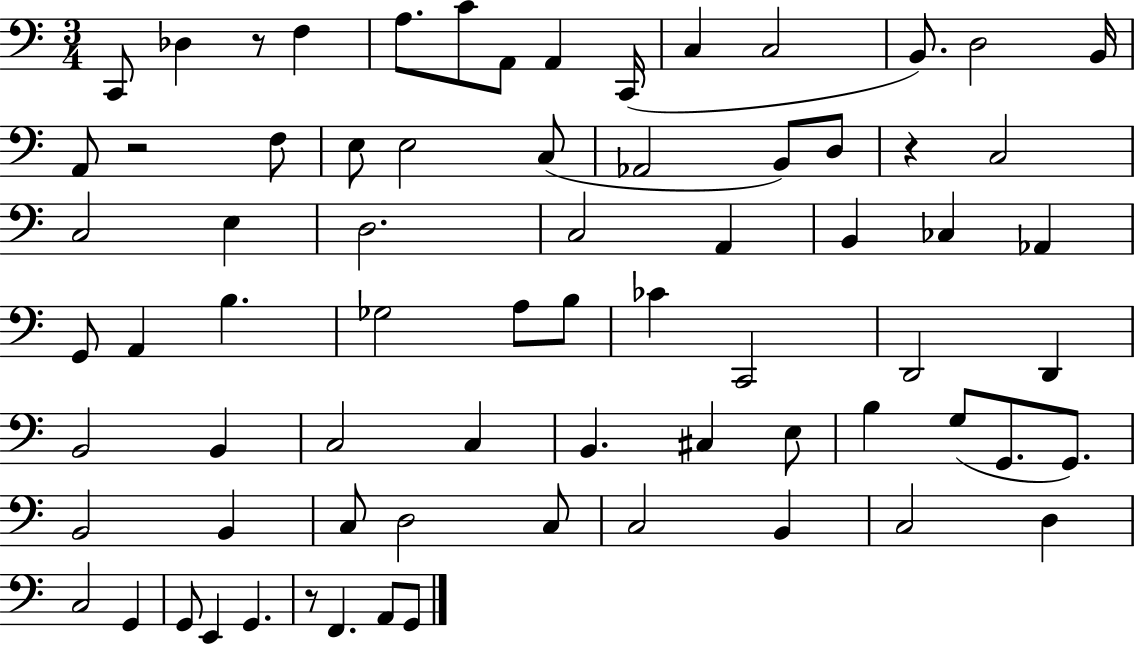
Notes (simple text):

C2/e Db3/q R/e F3/q A3/e. C4/e A2/e A2/q C2/s C3/q C3/h B2/e. D3/h B2/s A2/e R/h F3/e E3/e E3/h C3/e Ab2/h B2/e D3/e R/q C3/h C3/h E3/q D3/h. C3/h A2/q B2/q Cb3/q Ab2/q G2/e A2/q B3/q. Gb3/h A3/e B3/e Cb4/q C2/h D2/h D2/q B2/h B2/q C3/h C3/q B2/q. C#3/q E3/e B3/q G3/e G2/e. G2/e. B2/h B2/q C3/e D3/h C3/e C3/h B2/q C3/h D3/q C3/h G2/q G2/e E2/q G2/q. R/e F2/q. A2/e G2/e